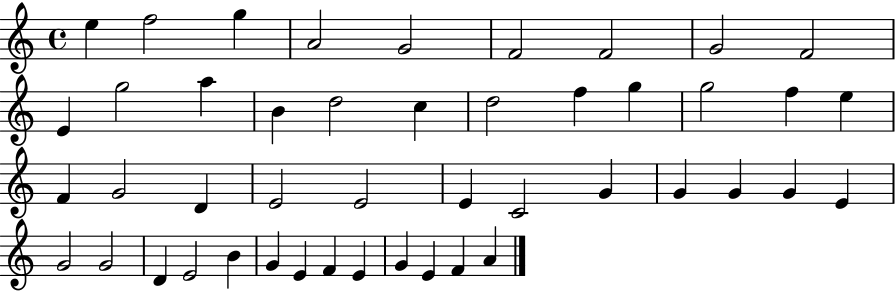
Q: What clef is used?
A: treble